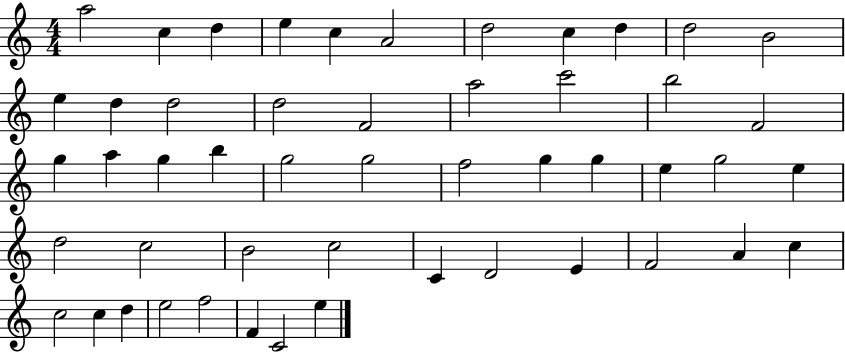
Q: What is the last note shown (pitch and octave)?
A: E5